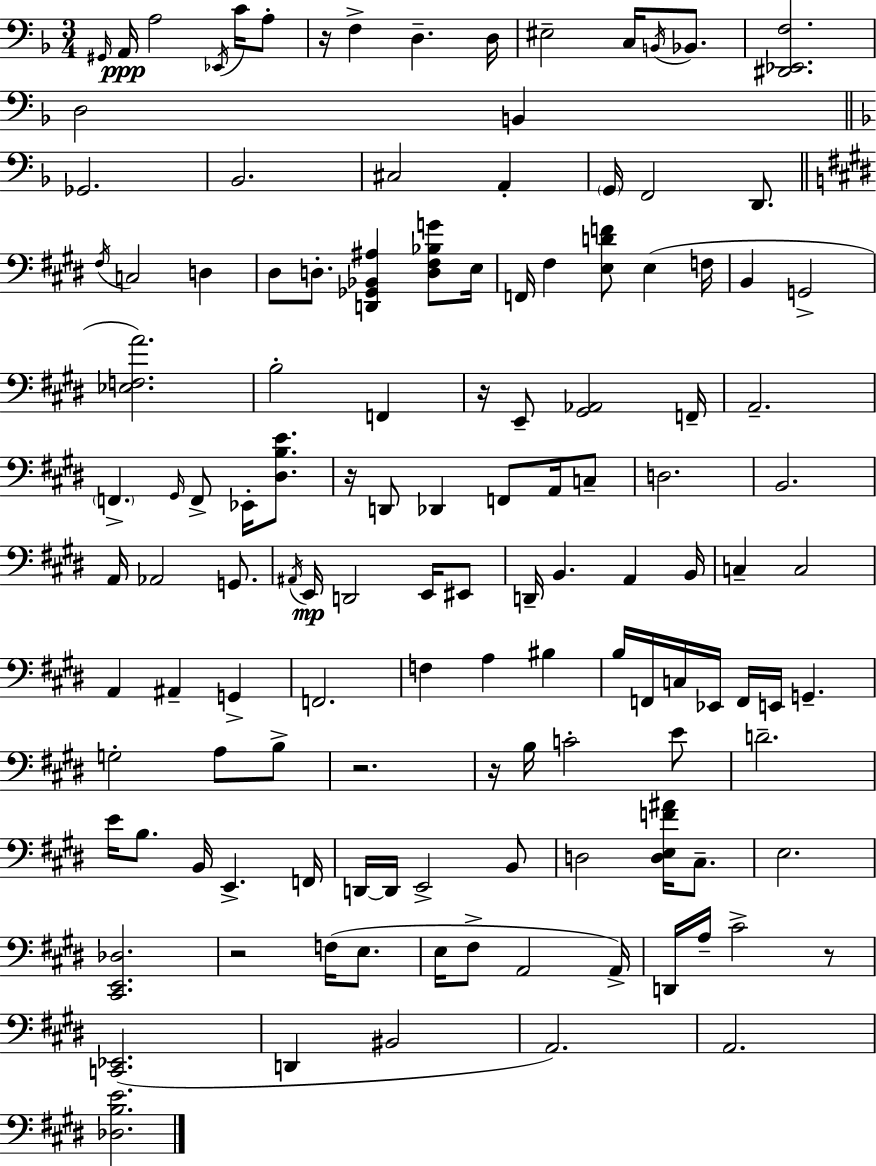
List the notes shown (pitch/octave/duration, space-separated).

{G#2/s} A2/s A3/h {Eb2/s} C4/s A3/e R/s F3/q D3/q. D3/s E#3/h C3/s {B2/s} Bb2/e. [D#2,Eb2,F3]/h. D3/h B2/q Gb2/h. Bb2/h. C#3/h A2/q G2/s F2/h D2/e. {F#3/s} C3/h D3/q D#3/e D3/e. [D2,Gb2,Bb2,A#3]/q [D3,F#3,Bb3,G4]/e E3/s F2/s F#3/q [E3,D4,F4]/e E3/q F3/s B2/q G2/h [Eb3,F3,A4]/h. B3/h F2/q R/s E2/e [G#2,Ab2]/h F2/s A2/h. F2/q. {G#2/s} F2/e Eb2/s [D#3,B3,E4]/e. R/s D2/e Db2/q F2/e A2/s C3/e D3/h. B2/h. A2/s Ab2/h G2/e. {A#2/s} E2/s D2/h E2/s E#2/e D2/s B2/q. A2/q B2/s C3/q C3/h A2/q A#2/q G2/q F2/h. F3/q A3/q B#3/q B3/s F2/s C3/s Eb2/s F2/s E2/s G2/q. G3/h A3/e B3/e R/h. R/s B3/s C4/h E4/e D4/h. E4/s B3/e. B2/s E2/q. F2/s D2/s D2/s E2/h B2/e D3/h [D3,E3,F4,A#4]/s C#3/e. E3/h. [C#2,E2,Db3]/h. R/h F3/s E3/e. E3/s F#3/e A2/h A2/s D2/s A3/s C#4/h R/e [C2,Eb2]/h. D2/q B#2/h A2/h. A2/h. [Db3,B3,E4]/h.